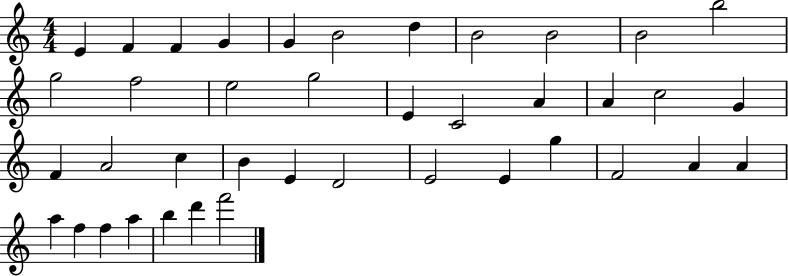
{
  \clef treble
  \numericTimeSignature
  \time 4/4
  \key c \major
  e'4 f'4 f'4 g'4 | g'4 b'2 d''4 | b'2 b'2 | b'2 b''2 | \break g''2 f''2 | e''2 g''2 | e'4 c'2 a'4 | a'4 c''2 g'4 | \break f'4 a'2 c''4 | b'4 e'4 d'2 | e'2 e'4 g''4 | f'2 a'4 a'4 | \break a''4 f''4 f''4 a''4 | b''4 d'''4 f'''2 | \bar "|."
}